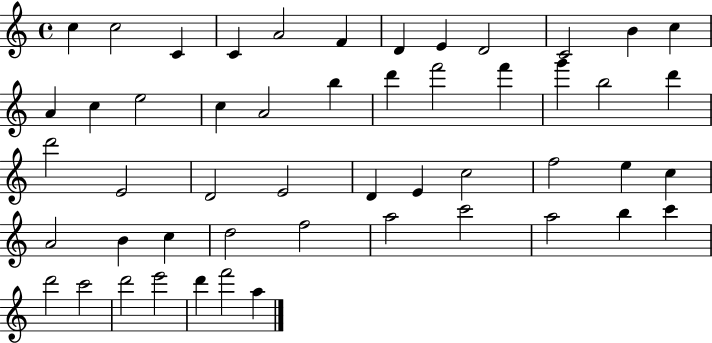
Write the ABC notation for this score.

X:1
T:
M:C
L:1/8
K:C
c2 c4 C2 | C2 A4 F2 | D2 E2 D4 | C4 B2 c2 |
A2 c2 e4 | c2 A4 b2 | d'2 f'4 f'2 | g'2 b4 d'2 |
d'4 E4 | D4 E4 | D2 E2 c4 | f4 e2 c2 |
A4 B2 c2 | d4 f4 | a4 c'4 | a4 b2 c'2 |
d'4 c'4 | d'4 e'4 | d'2 f'4 a2 |]